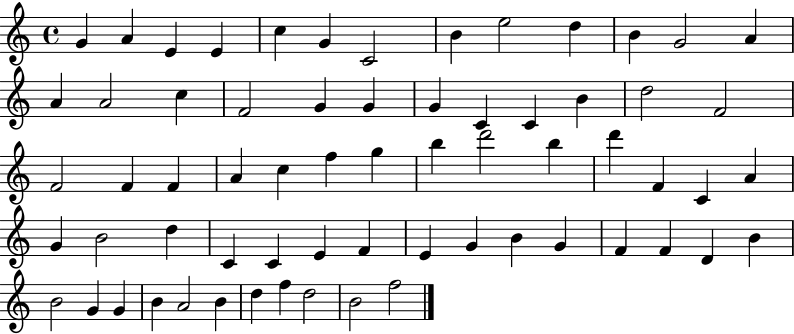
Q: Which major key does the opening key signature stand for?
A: C major